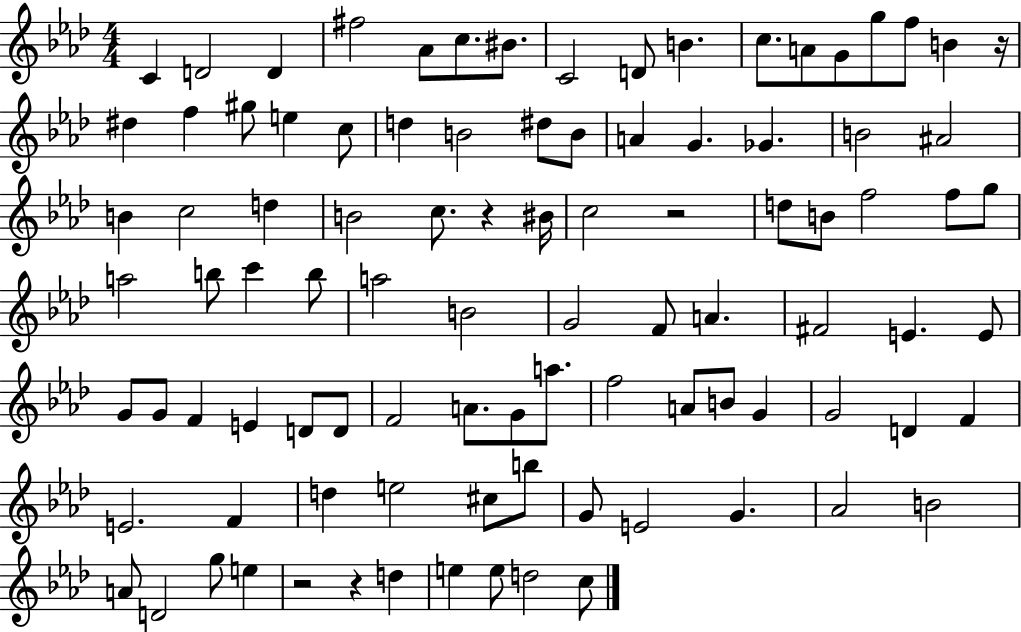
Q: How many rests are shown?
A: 5